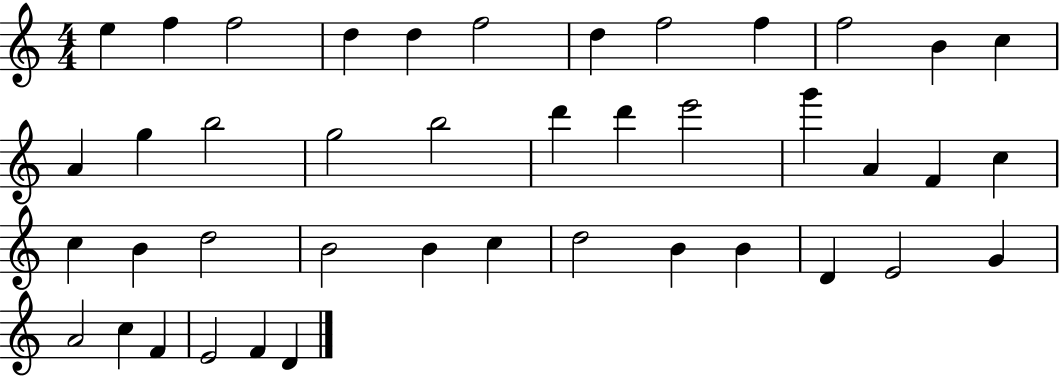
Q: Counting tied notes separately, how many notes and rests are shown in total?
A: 42